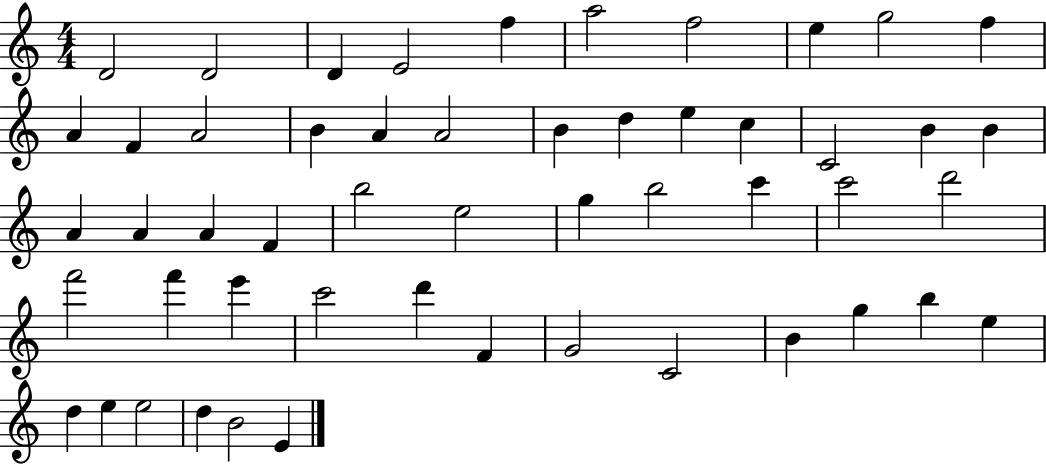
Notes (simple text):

D4/h D4/h D4/q E4/h F5/q A5/h F5/h E5/q G5/h F5/q A4/q F4/q A4/h B4/q A4/q A4/h B4/q D5/q E5/q C5/q C4/h B4/q B4/q A4/q A4/q A4/q F4/q B5/h E5/h G5/q B5/h C6/q C6/h D6/h F6/h F6/q E6/q C6/h D6/q F4/q G4/h C4/h B4/q G5/q B5/q E5/q D5/q E5/q E5/h D5/q B4/h E4/q